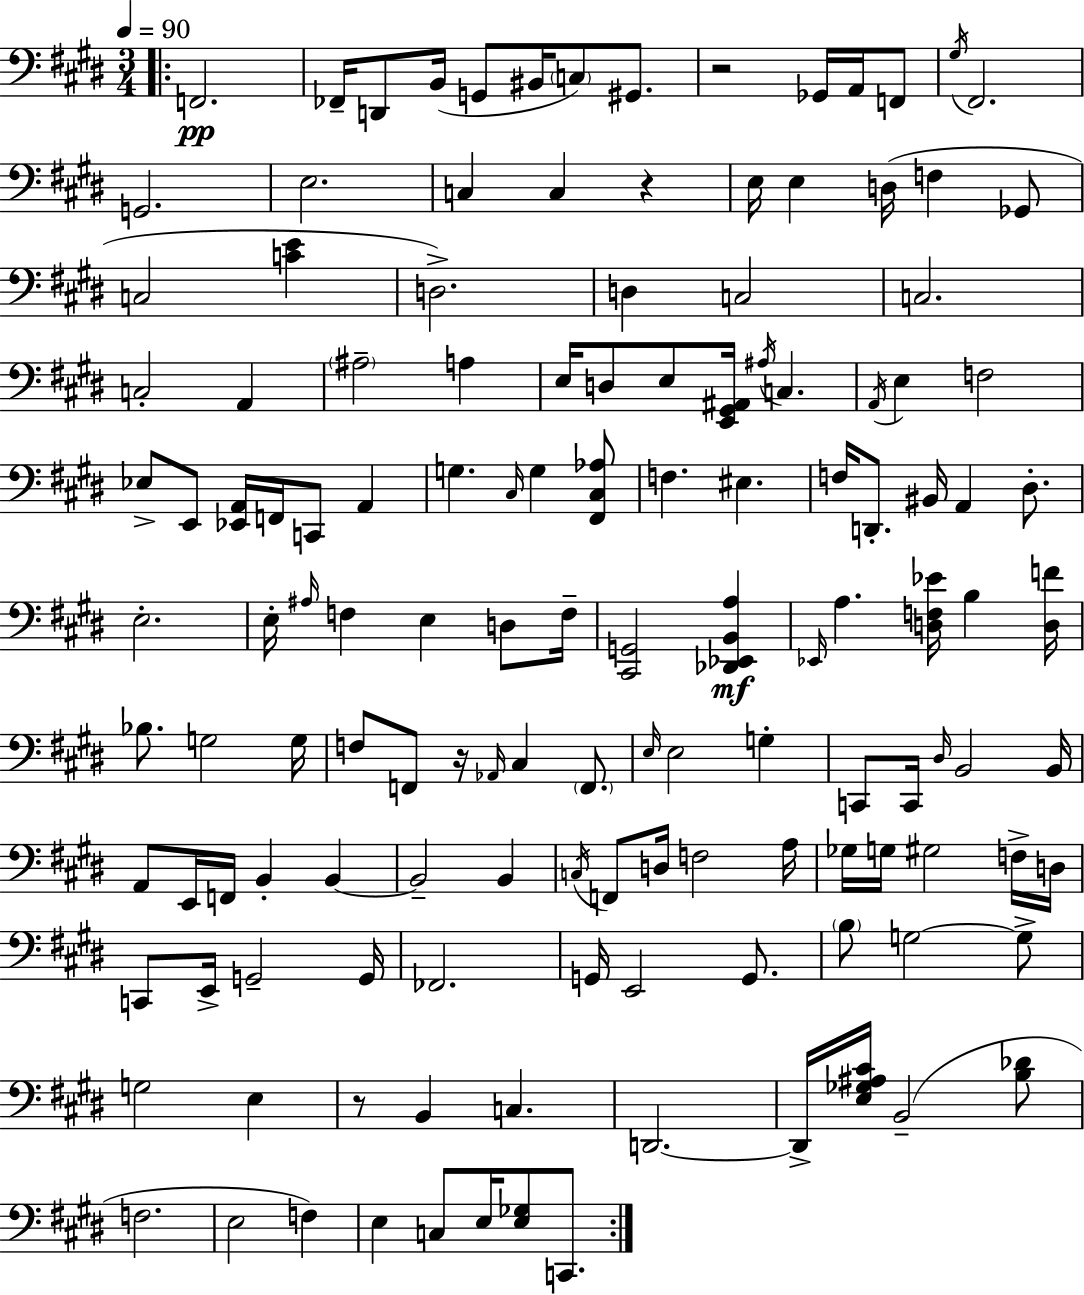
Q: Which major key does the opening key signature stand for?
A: E major